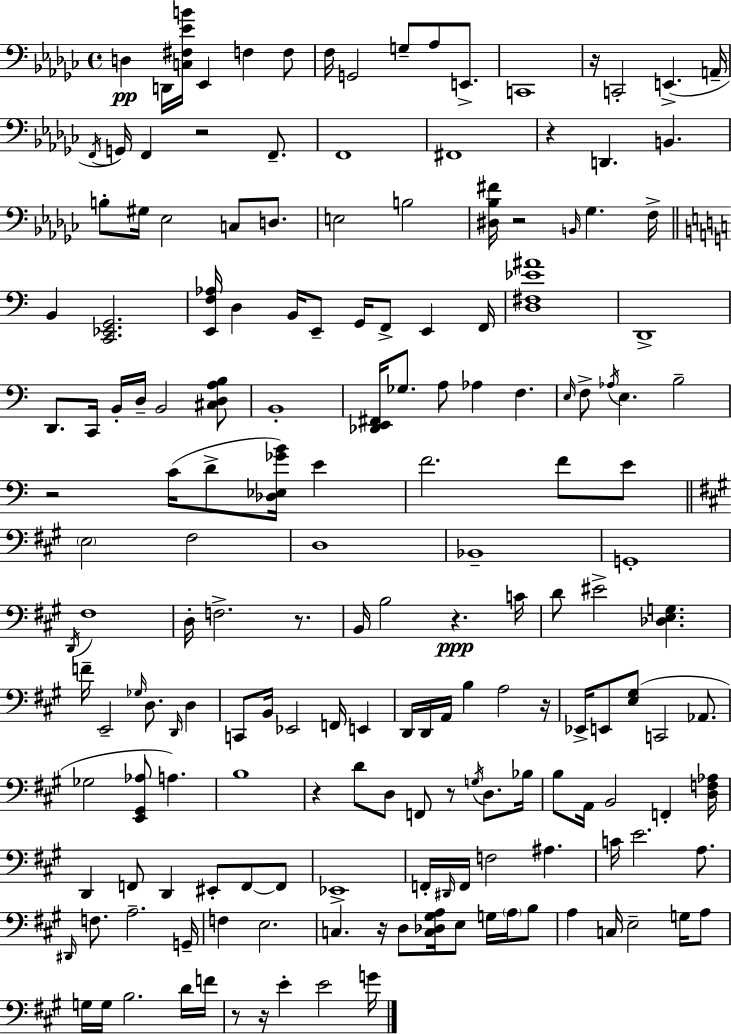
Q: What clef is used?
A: bass